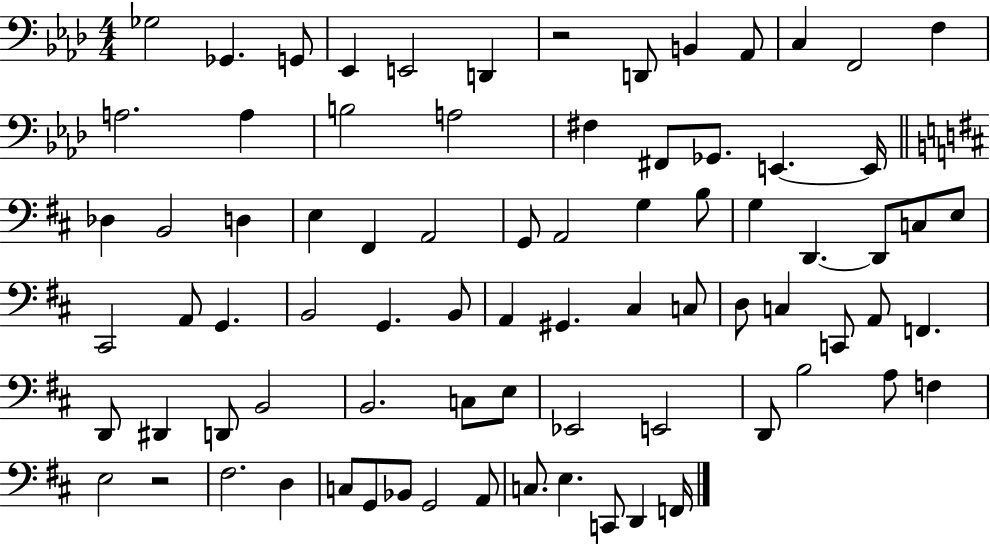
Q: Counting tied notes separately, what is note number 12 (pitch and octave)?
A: F3